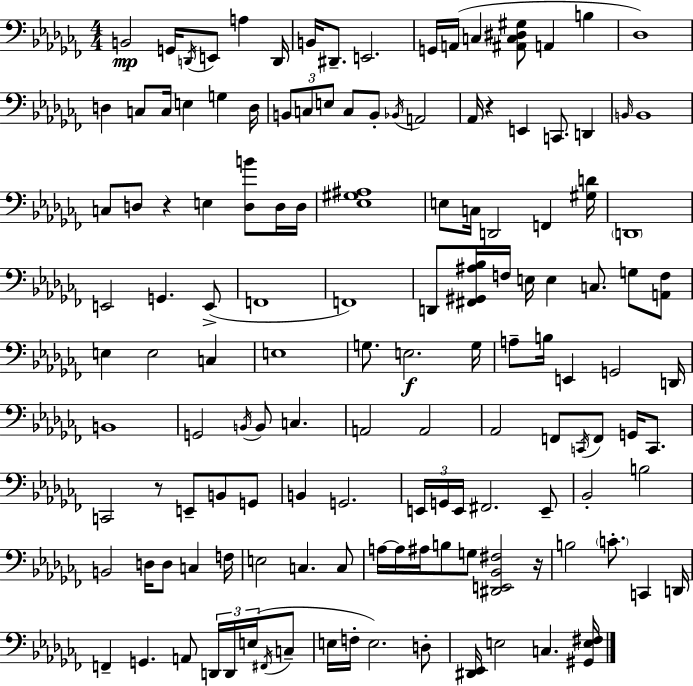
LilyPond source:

{
  \clef bass
  \numericTimeSignature
  \time 4/4
  \key aes \minor
  b,2\mp g,16 \acciaccatura { d,16 } e,8 a4 d,16 | b,16 dis,8.-- e,2. | g,16 a,16( c4 <ais, c dis gis>8 a,4 b4 | des1) | \break d4 c8 c16 e4 g4 d16 | \tuplet 3/2 { b,8 c8 e8 } c8 b,8-. \acciaccatura { bes,16 } a,2 | aes,16 r4 e,4 c,8. d,4 | \grace { b,16 } b,1 | \break c8 d8 r4 e4 <d b'>8 d16 d16 | <ees gis ais>1 | e8 c16 d,2 f,4 <gis d'>16 | \parenthesize d,1 | \break e,2 g,4. e,8->( | f,1 | f,1) | d,8 <fis, gis, ais bes>16 f16 e16 e4 c8. g8 <a, f>8 | \break e4 e2 c4 | e1 | g8. e2.\f g16 | a8-- b16 e,4 g,2 d,16 | \break b,1 | g,2 \acciaccatura { b,16 } b,8 c4. | a,2 a,2 | aes,2 f,8 \acciaccatura { c,16 } f,8 g,16 c,8. | \break c,2 r8 e,8-- b,8 g,8 | b,4 g,2. | \tuplet 3/2 { e,16 g,16 e,16 } fis,2. e,8-- | bes,2-. b2 | \break b,2 d16 d8 c4 f16 | e2 c4. c8 | a16~ a16 ais16 b8 g8 <dis, e, bes, fis>2 r16 | b2 \parenthesize c'8.-. c,4 d,16 | \break f,4-- g,4. a,8 \tuplet 3/2 { d,16 d,16 e16( } \acciaccatura { fis,16 } c8-- | e16 f16-. e2.) d8-. | <dis, ees,>16 e2 c4. <gis, e fis>16 | \bar "|."
}